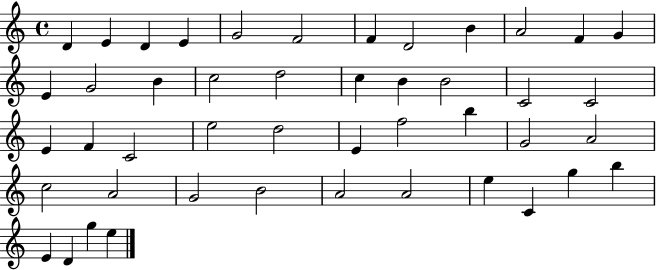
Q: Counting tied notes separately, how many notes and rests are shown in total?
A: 46